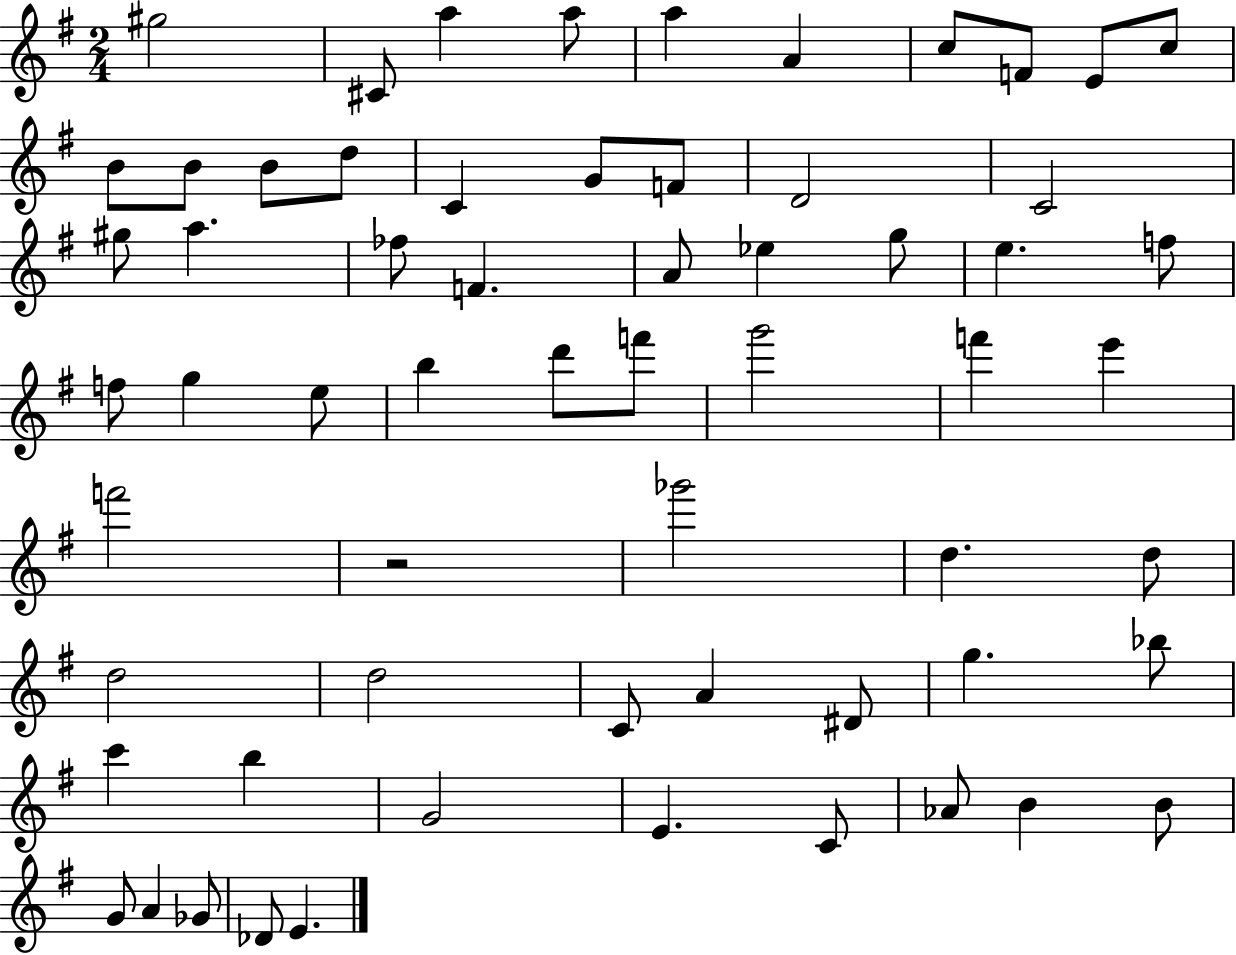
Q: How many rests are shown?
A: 1